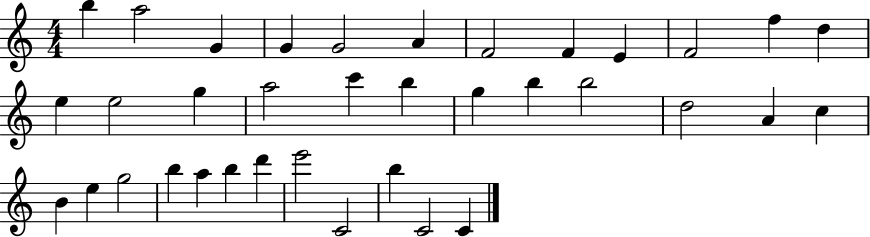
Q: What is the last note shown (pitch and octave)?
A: C4